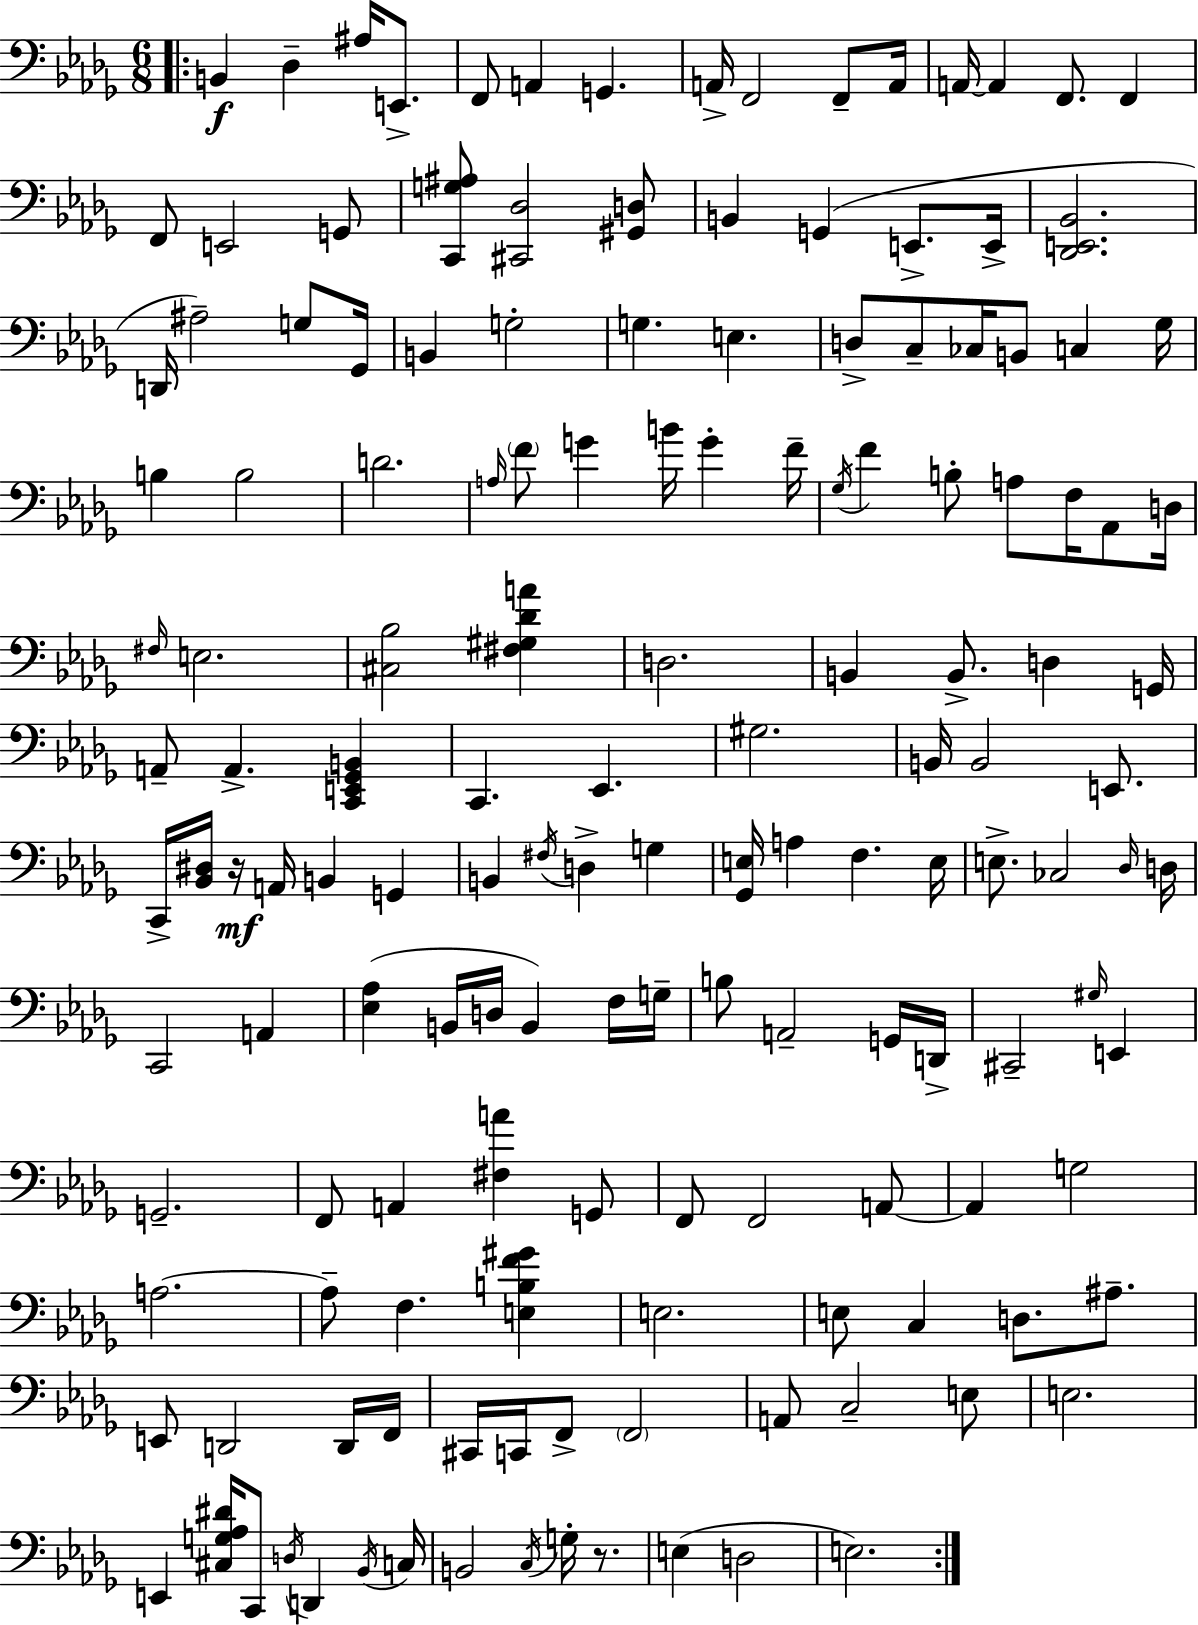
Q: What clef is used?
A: bass